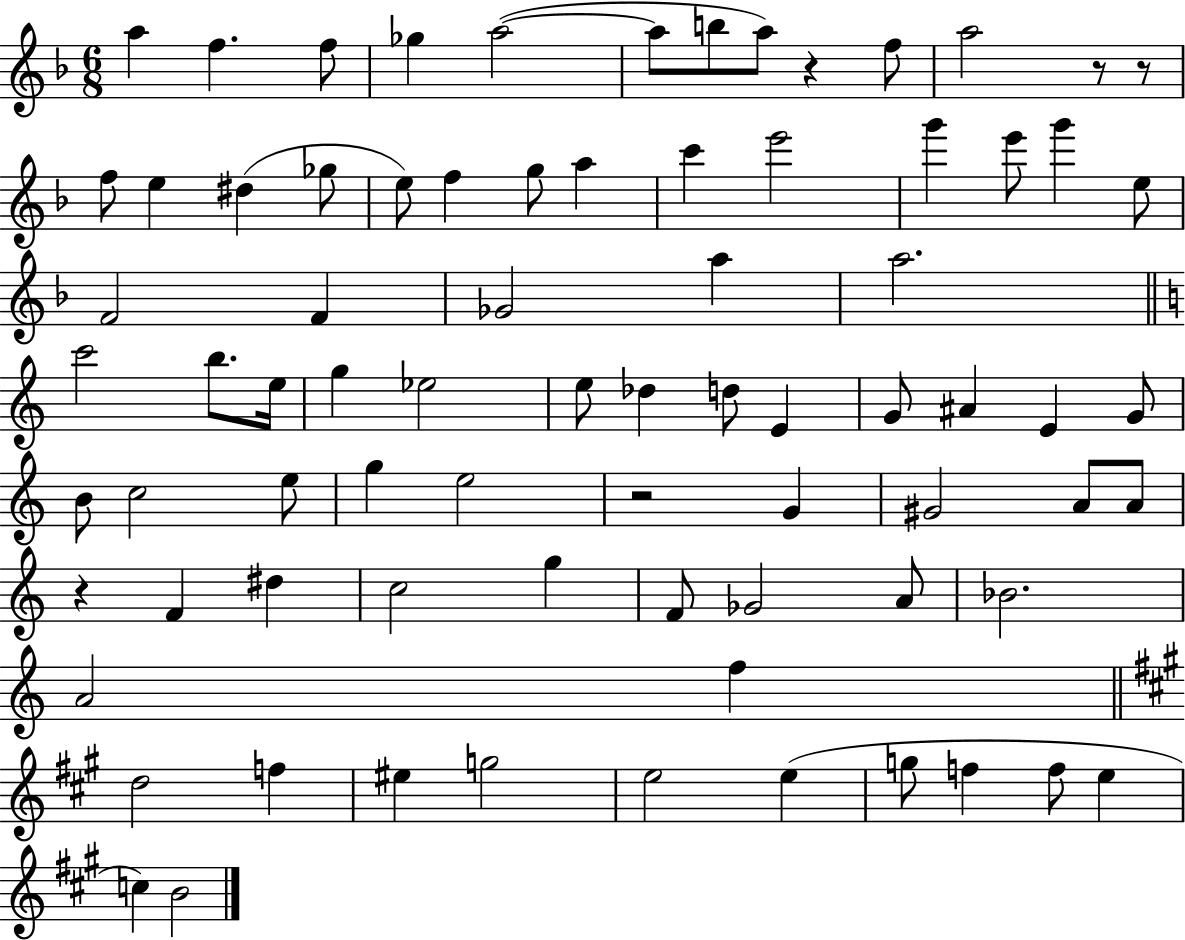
A5/q F5/q. F5/e Gb5/q A5/h A5/e B5/e A5/e R/q F5/e A5/h R/e R/e F5/e E5/q D#5/q Gb5/e E5/e F5/q G5/e A5/q C6/q E6/h G6/q E6/e G6/q E5/e F4/h F4/q Gb4/h A5/q A5/h. C6/h B5/e. E5/s G5/q Eb5/h E5/e Db5/q D5/e E4/q G4/e A#4/q E4/q G4/e B4/e C5/h E5/e G5/q E5/h R/h G4/q G#4/h A4/e A4/e R/q F4/q D#5/q C5/h G5/q F4/e Gb4/h A4/e Bb4/h. A4/h F5/q D5/h F5/q E#5/q G5/h E5/h E5/q G5/e F5/q F5/e E5/q C5/q B4/h